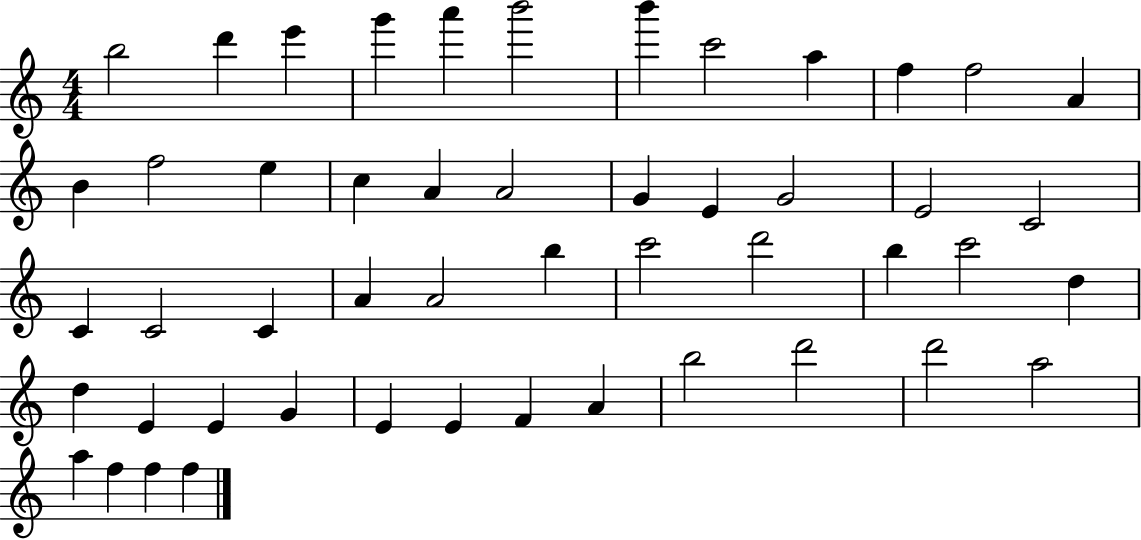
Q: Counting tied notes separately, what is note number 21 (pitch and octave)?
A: G4